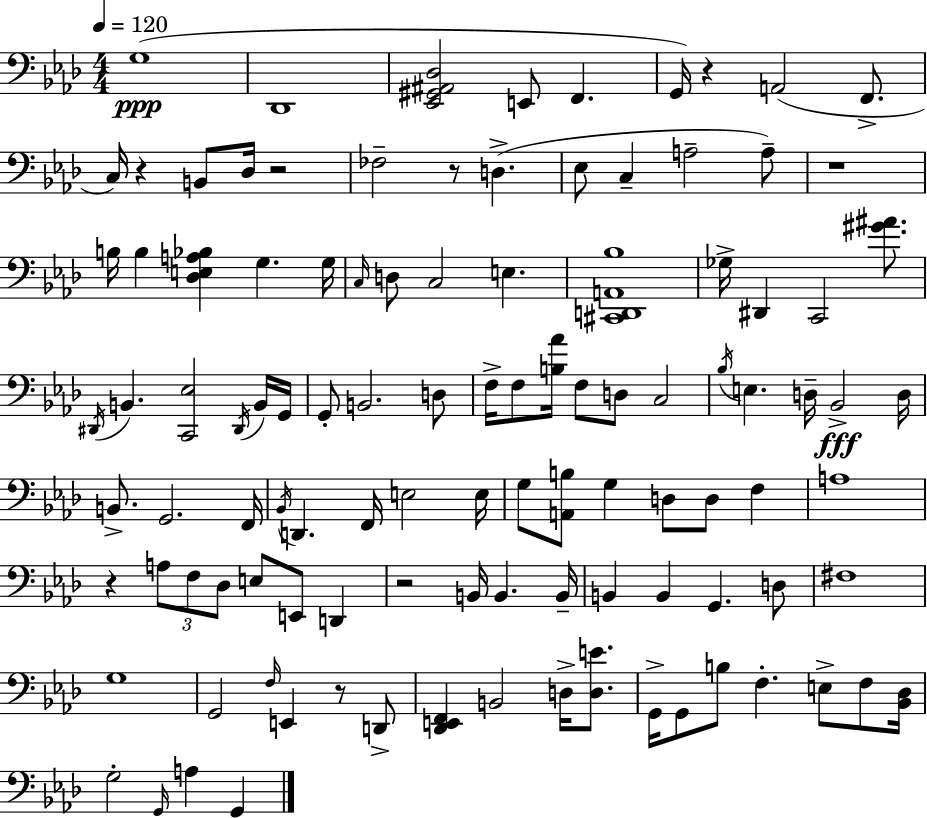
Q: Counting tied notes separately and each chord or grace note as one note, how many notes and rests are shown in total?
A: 108